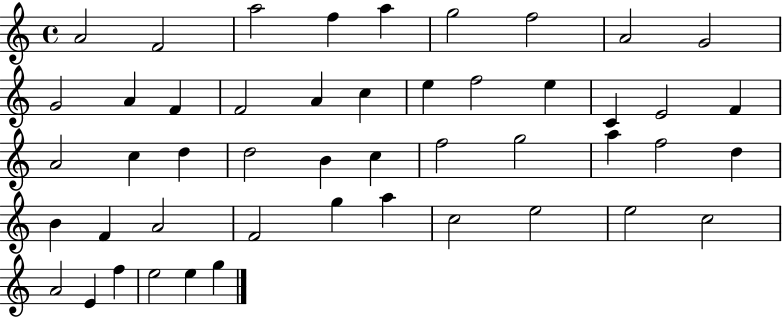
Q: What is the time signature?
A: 4/4